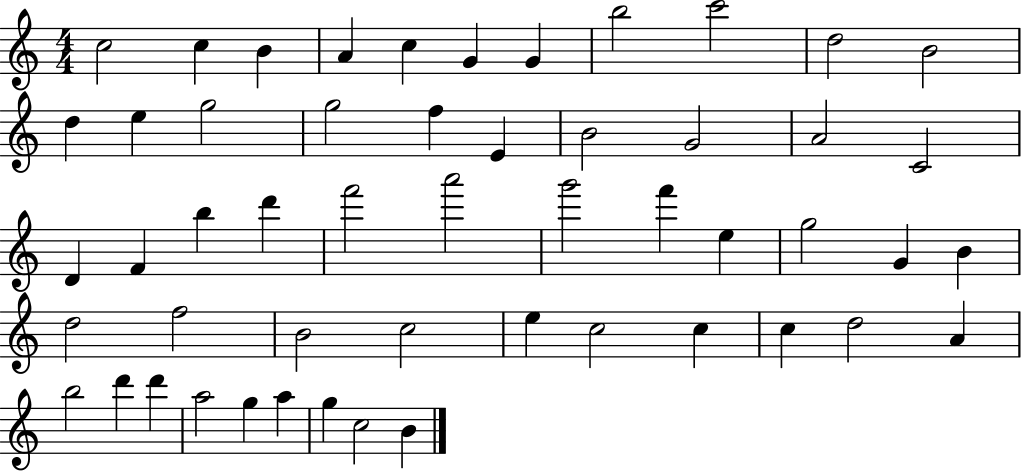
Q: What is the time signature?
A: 4/4